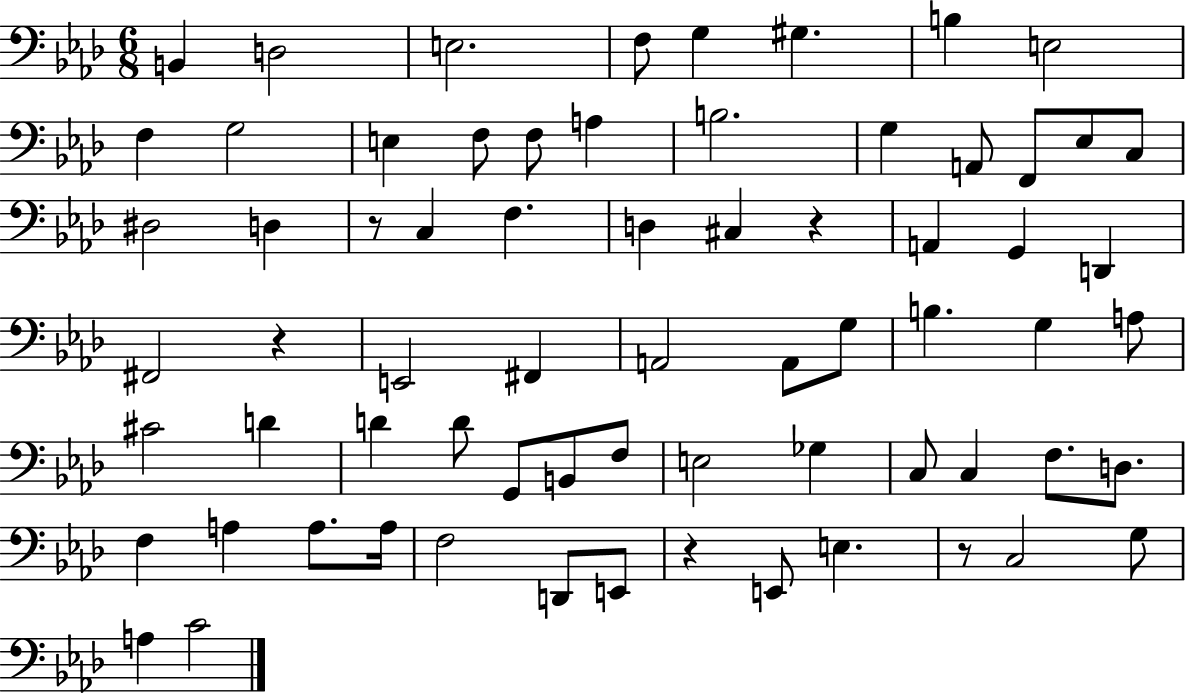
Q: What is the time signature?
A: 6/8